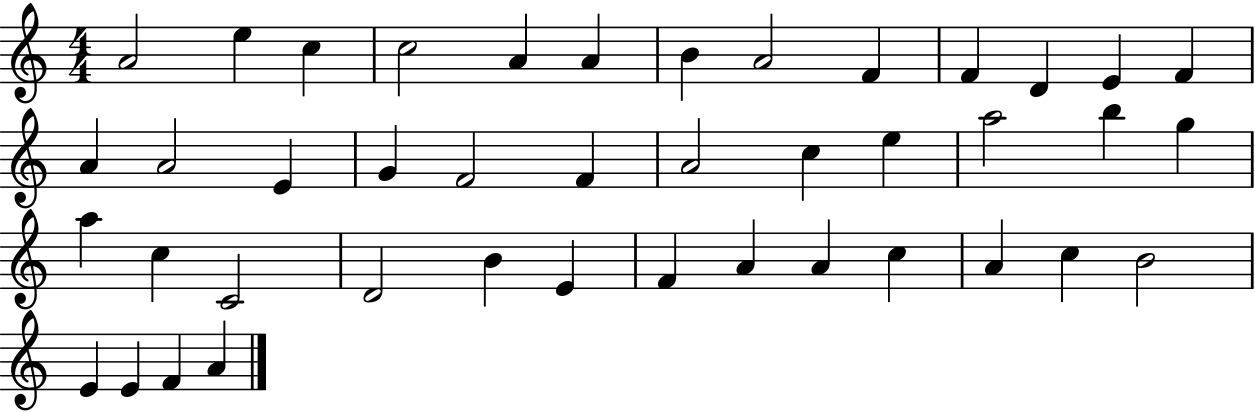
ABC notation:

X:1
T:
M:4/4
L:1/8
K:C
A4 e2 c2 | c4 A2 A2 | B2 A4 F2 | F2 D2 E2 F2 |
A2 A4 E2 | G2 F4 F2 | A4 c2 e2 | a4 b2 g2 |
a2 c2 C4 | D4 B2 E2 | F2 A2 A2 c2 | A2 c2 B4 |
E2 E2 F2 A2 |]